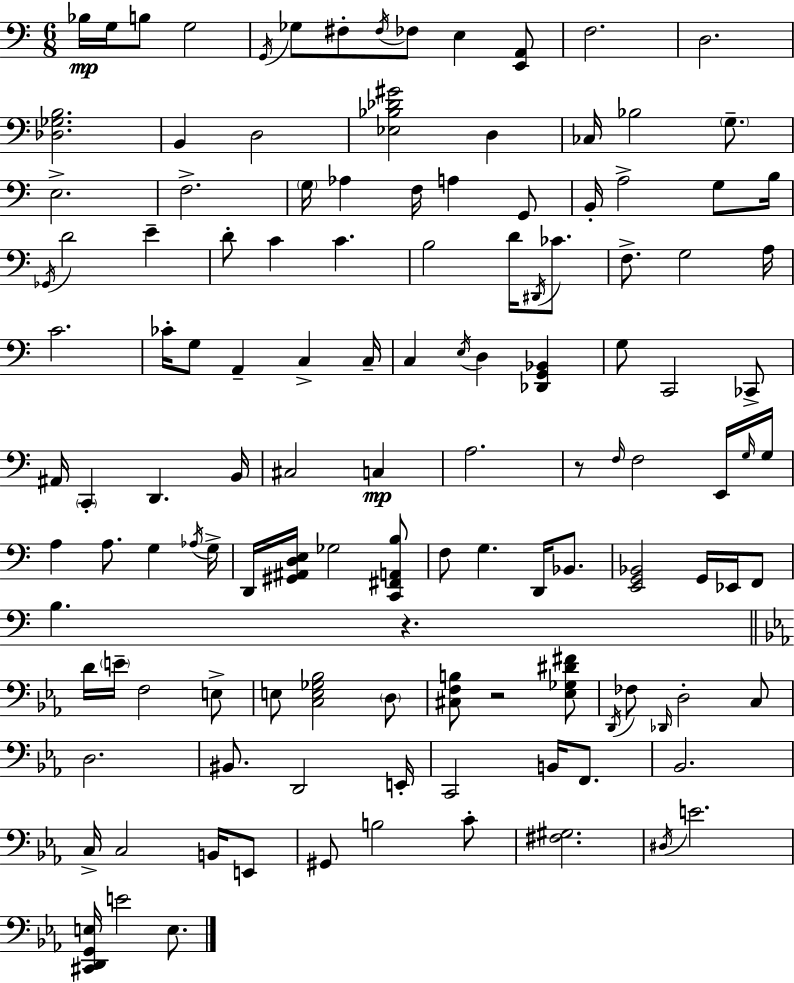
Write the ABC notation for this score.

X:1
T:
M:6/8
L:1/8
K:C clef=bass
!mp!_B,/2 G,/2 =B, G,4 | {/G,,/2} _G, .^F, {/^F,/2} _F, E,2 [E,,A,,] | F,6 | D,6 |
[_D,_G,B,]6 | B,,2 D,4 | [_E,_B,_D^G]4 =D,2 | _C,/2 _B,4 !tenuto!G,3/2 |
!accent!E,6 | !accent!F,6 | G,/2 _A,2 F,/2 =A,2 G,, | .B,,/2 !accent!A,4 G, B,/2 |
{/_G,,/2} D4 !tenuto!E2 | .D C2 C3 | B,4 D/2 {/^D,,/2} _C3/2 | !accent!F,3/2 G,4 A,/2 |
C6 | ._C/2 G, !tenuto!A,,2 !accent!=C,2 !tenuto!=C,/2 | C,2 {/E,/2} D,2 [_D,,G,,_B,,]2 | G, C,,4 !accent!_C,, |
^A,,/2 .C,,2 D,,3 B,,/2 | ^C,4 !mp!=C,2 | A,6 | z {F,/2} F,4 E,,/2 {G,/2} G,/2 |
A,2 A,3/2 G,2 {/_A,/2} !accent!G,/2 | D,,/2 [^G,,^A,,D,E,]/2 _G,4 [C,,^F,,=A,,B,] | F, G,3 D,,/2 _B,,3/2 | [E,,G,,_B,,]4 G,,/2 _E,,/2 F,, |
B,3 z3 ||
K:Cm clef=bass
D/2 !tenuto!=E/2 F,4 !accent!=E, | =E, [C,=E,_G,B,]4 D, | [^C,F,=B,] z4 [E,_G,^D^F] | {/D,,/2} _F, {_D,,/2} .=D,4 C, |
D,6 | ^B,,3/2 D,,4 .=E,,/2 | C,,4 =B,,/2 F,,3/2 | B,,6 |
!accent!C,/2 C,4 =B,,/2 =E,, | ^G,, =B,4 .C | [^F,^G,]6 | {/^D,/2} =E6 |
[^C,,D,,G,,=E,]/2 =E4 =E,3/2 |]